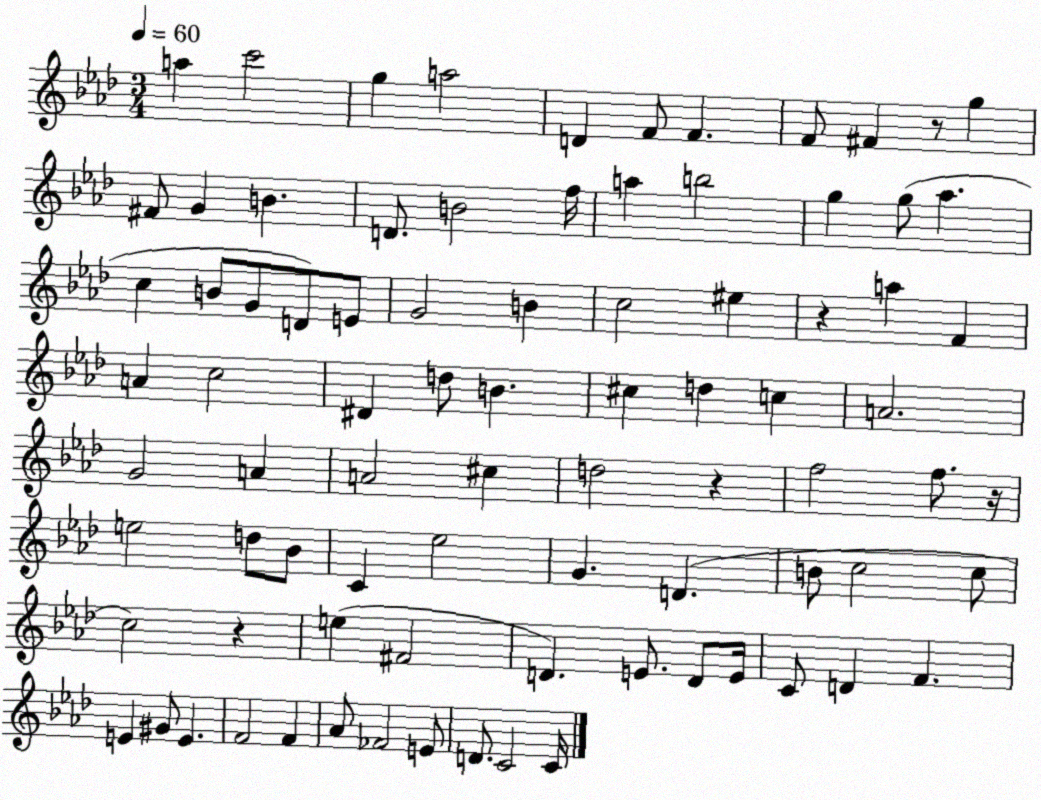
X:1
T:
M:3/4
L:1/8
Q:1/4=60
K:Ab
=a2 c'4 | g2 =a4 | =D2 F F3 | F ^F2 z g2 |
^F G2 =B3 | =D3/2 =B4 f/2 | =a2 =b4 | g2 (g a3 |
c2 =B G =D) =E | G4 =B2 | c4 ^e2 | z2 =a2 F2 |
=A2 c4 | ^D2 =d =B3 | ^c2 =d2 =c2 | =A6 |
G4 =A2 | =A4 ^c2 | =d4 z2 | f4 f3/2 z/2 |
=e4 =d B | C2 e4 | G3 (=D3 | =B c4 c |
c4) z2 | (=e2 ^F4 | =D3) =E3/2 =D =E/2 | C =D2 F3 |
=E2 ^G =E3 | F4 F2 | A _F4 =E | =D3/2 C4 C/2 |]